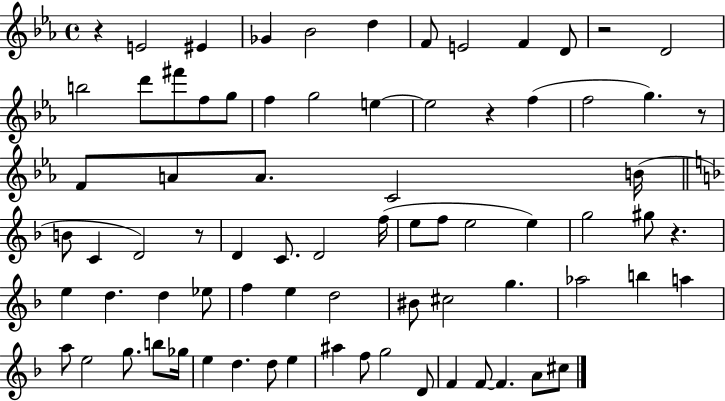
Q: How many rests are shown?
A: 6